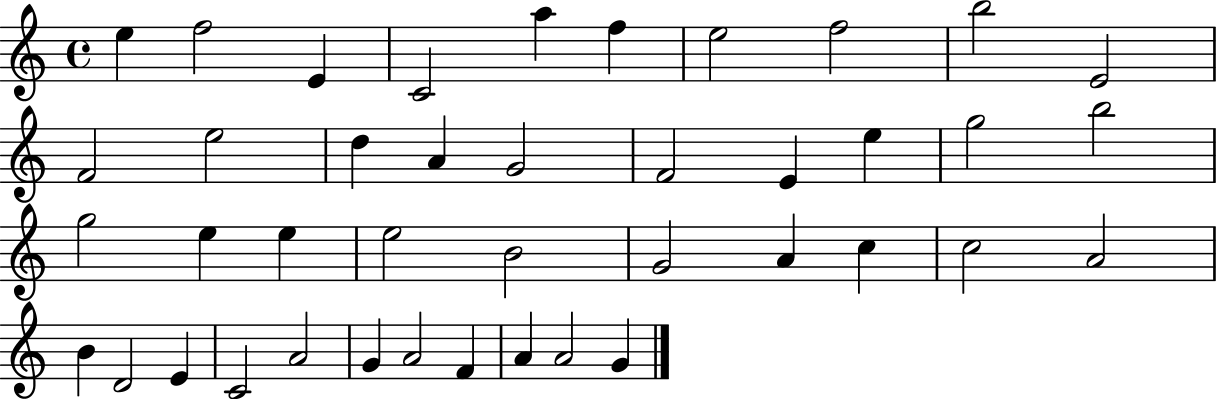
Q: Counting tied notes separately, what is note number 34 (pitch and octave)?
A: C4